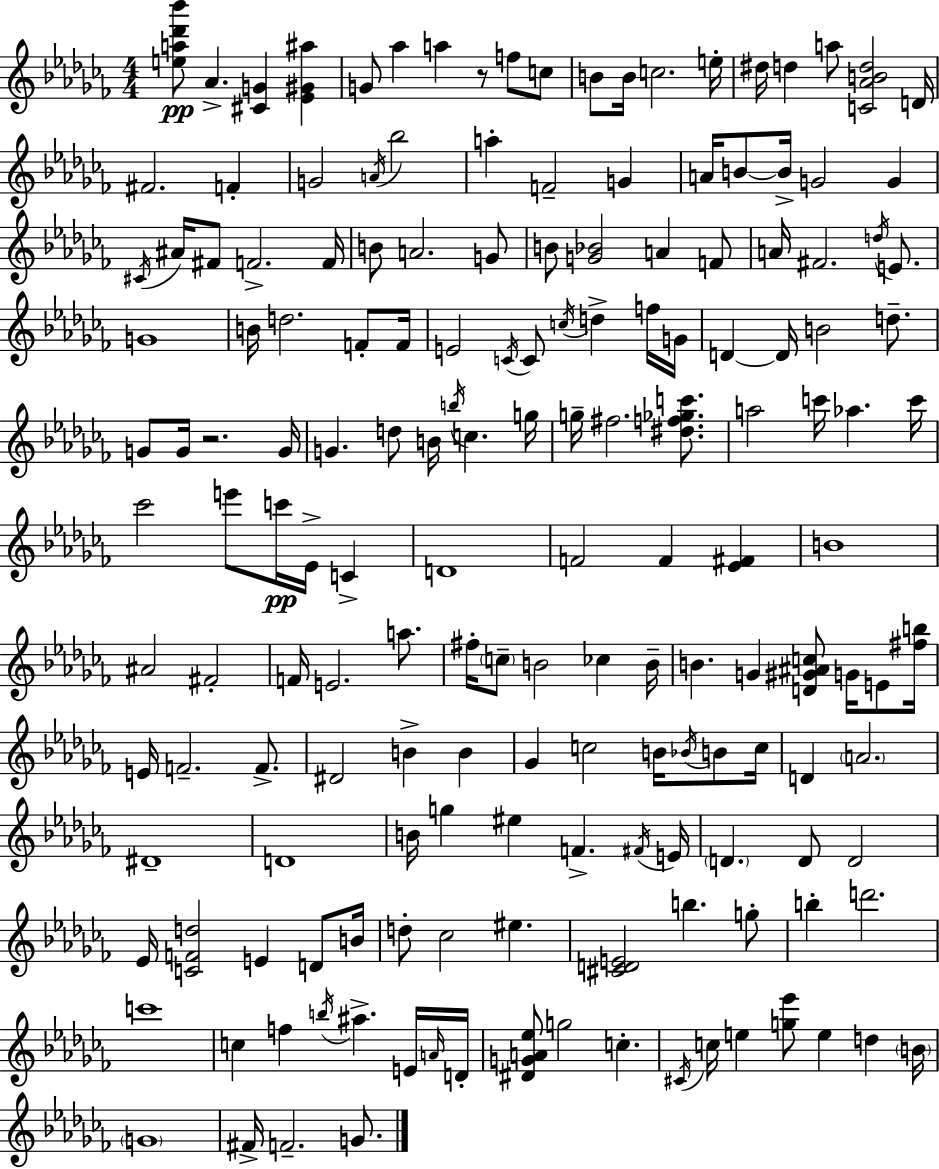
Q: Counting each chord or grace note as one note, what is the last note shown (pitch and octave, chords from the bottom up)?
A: G4